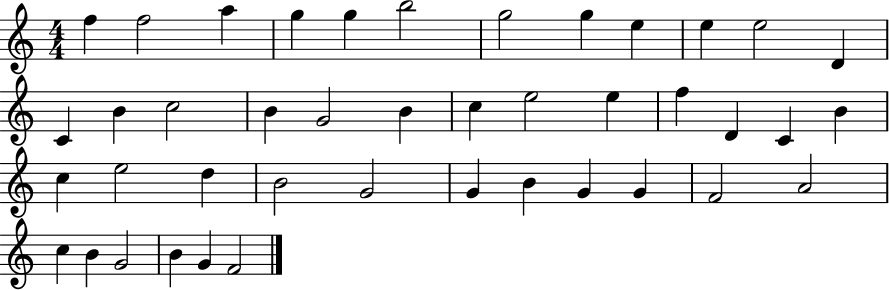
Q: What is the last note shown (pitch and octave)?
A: F4